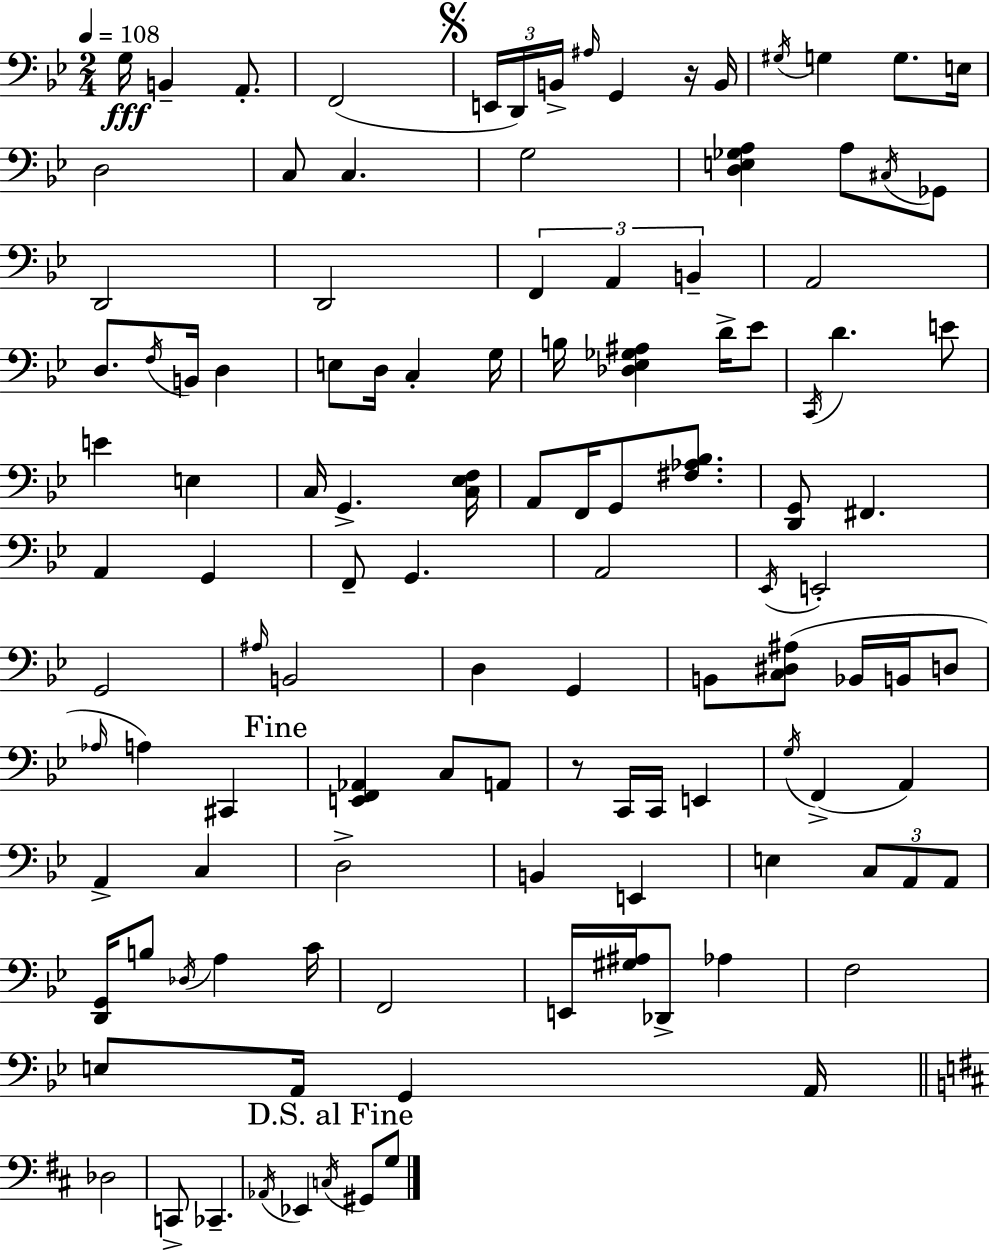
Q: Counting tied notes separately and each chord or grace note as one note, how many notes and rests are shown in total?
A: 117